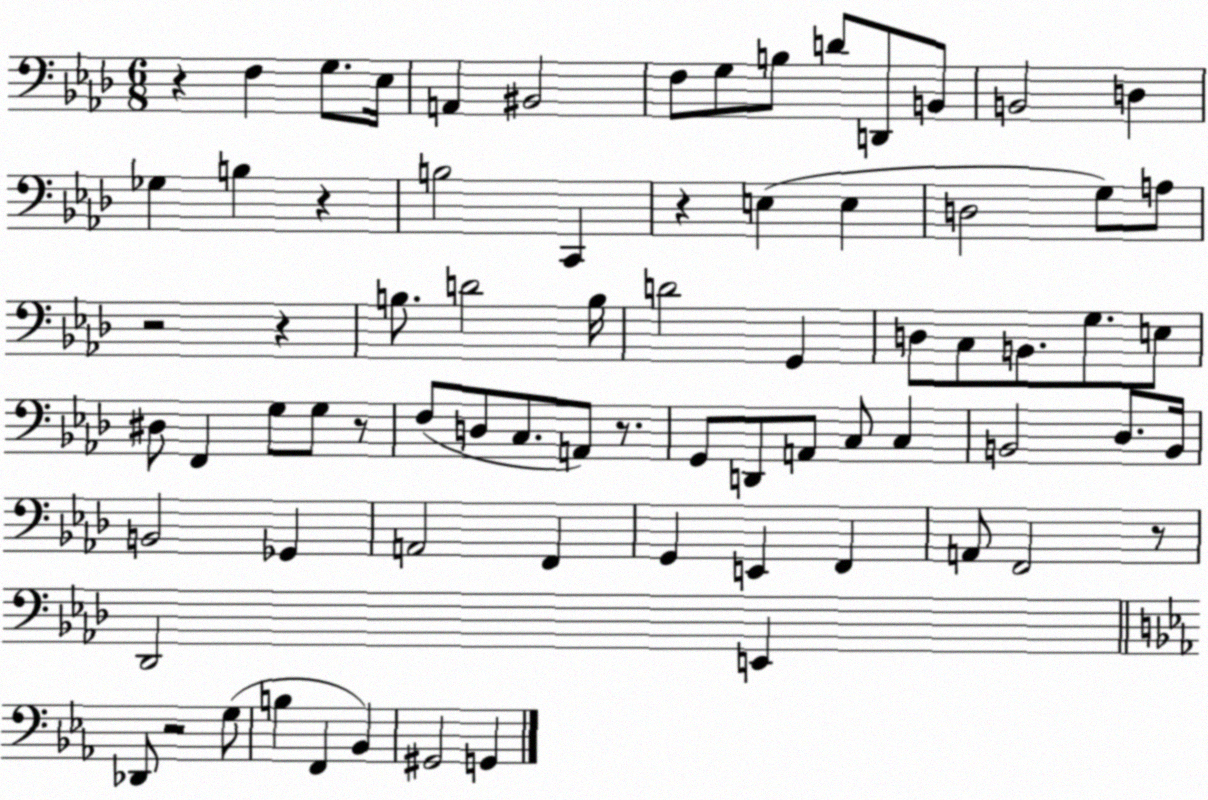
X:1
T:
M:6/8
L:1/8
K:Ab clef=bass
z2 F,2 G,3/2 E,/2 | =A,,2 ^B,,4 | F, G, =B, =D =D,, =B,, | =B,,4 =D,2 |
_G,2 =B,2 z2 | =B,4 C,,2 | z2 (=E,2 =E,2 | =D,4 G,) =A, |
z4 z2 | =B,3/2 =D4 =B,/2 | =D4 G,,2 | =D, C, =B,,3/2 G,3/2 =E, |
^D, F,,2 G, G, z | (F, =D, C,3/2 =A,,) z3/2 | G,, =D,, =A,, C, C,2 | =B,,4 D,3/2 =B,,/2 |
=B,,4 _G,,2 | =A,,4 F,,2 | G,,2 =E,,2 F,,2 | =A,, F,,4 z |
D,,4 =E,,2 ||
K:Eb clef=bass
_D,, z4 (G, | =B,2 F,,2 _B,,2) | ^G,,4 =G,,2 |]